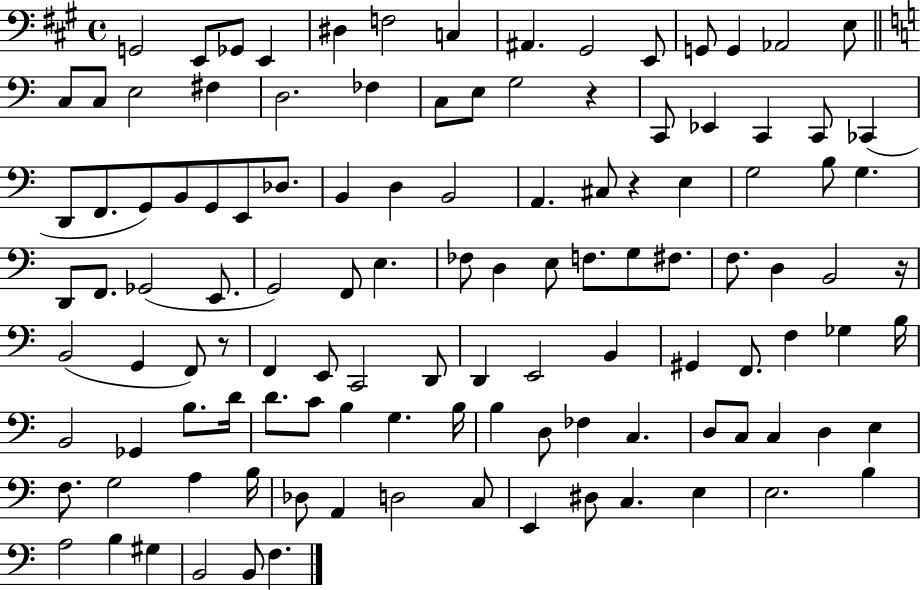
G2/h E2/e Gb2/e E2/q D#3/q F3/h C3/q A#2/q. G#2/h E2/e G2/e G2/q Ab2/h E3/e C3/e C3/e E3/h F#3/q D3/h. Fb3/q C3/e E3/e G3/h R/q C2/e Eb2/q C2/q C2/e Cb2/q D2/e F2/e. G2/e B2/e G2/e E2/e Db3/e. B2/q D3/q B2/h A2/q. C#3/e R/q E3/q G3/h B3/e G3/q. D2/e F2/e. Gb2/h E2/e. G2/h F2/e E3/q. Fb3/e D3/q E3/e F3/e. G3/e F#3/e. F3/e. D3/q B2/h R/s B2/h G2/q F2/e R/e F2/q E2/e C2/h D2/e D2/q E2/h B2/q G#2/q F2/e. F3/q Gb3/q B3/s B2/h Gb2/q B3/e. D4/s D4/e. C4/e B3/q G3/q. B3/s B3/q D3/e Fb3/q C3/q. D3/e C3/e C3/q D3/q E3/q F3/e. G3/h A3/q B3/s Db3/e A2/q D3/h C3/e E2/q D#3/e C3/q. E3/q E3/h. B3/q A3/h B3/q G#3/q B2/h B2/e F3/q.